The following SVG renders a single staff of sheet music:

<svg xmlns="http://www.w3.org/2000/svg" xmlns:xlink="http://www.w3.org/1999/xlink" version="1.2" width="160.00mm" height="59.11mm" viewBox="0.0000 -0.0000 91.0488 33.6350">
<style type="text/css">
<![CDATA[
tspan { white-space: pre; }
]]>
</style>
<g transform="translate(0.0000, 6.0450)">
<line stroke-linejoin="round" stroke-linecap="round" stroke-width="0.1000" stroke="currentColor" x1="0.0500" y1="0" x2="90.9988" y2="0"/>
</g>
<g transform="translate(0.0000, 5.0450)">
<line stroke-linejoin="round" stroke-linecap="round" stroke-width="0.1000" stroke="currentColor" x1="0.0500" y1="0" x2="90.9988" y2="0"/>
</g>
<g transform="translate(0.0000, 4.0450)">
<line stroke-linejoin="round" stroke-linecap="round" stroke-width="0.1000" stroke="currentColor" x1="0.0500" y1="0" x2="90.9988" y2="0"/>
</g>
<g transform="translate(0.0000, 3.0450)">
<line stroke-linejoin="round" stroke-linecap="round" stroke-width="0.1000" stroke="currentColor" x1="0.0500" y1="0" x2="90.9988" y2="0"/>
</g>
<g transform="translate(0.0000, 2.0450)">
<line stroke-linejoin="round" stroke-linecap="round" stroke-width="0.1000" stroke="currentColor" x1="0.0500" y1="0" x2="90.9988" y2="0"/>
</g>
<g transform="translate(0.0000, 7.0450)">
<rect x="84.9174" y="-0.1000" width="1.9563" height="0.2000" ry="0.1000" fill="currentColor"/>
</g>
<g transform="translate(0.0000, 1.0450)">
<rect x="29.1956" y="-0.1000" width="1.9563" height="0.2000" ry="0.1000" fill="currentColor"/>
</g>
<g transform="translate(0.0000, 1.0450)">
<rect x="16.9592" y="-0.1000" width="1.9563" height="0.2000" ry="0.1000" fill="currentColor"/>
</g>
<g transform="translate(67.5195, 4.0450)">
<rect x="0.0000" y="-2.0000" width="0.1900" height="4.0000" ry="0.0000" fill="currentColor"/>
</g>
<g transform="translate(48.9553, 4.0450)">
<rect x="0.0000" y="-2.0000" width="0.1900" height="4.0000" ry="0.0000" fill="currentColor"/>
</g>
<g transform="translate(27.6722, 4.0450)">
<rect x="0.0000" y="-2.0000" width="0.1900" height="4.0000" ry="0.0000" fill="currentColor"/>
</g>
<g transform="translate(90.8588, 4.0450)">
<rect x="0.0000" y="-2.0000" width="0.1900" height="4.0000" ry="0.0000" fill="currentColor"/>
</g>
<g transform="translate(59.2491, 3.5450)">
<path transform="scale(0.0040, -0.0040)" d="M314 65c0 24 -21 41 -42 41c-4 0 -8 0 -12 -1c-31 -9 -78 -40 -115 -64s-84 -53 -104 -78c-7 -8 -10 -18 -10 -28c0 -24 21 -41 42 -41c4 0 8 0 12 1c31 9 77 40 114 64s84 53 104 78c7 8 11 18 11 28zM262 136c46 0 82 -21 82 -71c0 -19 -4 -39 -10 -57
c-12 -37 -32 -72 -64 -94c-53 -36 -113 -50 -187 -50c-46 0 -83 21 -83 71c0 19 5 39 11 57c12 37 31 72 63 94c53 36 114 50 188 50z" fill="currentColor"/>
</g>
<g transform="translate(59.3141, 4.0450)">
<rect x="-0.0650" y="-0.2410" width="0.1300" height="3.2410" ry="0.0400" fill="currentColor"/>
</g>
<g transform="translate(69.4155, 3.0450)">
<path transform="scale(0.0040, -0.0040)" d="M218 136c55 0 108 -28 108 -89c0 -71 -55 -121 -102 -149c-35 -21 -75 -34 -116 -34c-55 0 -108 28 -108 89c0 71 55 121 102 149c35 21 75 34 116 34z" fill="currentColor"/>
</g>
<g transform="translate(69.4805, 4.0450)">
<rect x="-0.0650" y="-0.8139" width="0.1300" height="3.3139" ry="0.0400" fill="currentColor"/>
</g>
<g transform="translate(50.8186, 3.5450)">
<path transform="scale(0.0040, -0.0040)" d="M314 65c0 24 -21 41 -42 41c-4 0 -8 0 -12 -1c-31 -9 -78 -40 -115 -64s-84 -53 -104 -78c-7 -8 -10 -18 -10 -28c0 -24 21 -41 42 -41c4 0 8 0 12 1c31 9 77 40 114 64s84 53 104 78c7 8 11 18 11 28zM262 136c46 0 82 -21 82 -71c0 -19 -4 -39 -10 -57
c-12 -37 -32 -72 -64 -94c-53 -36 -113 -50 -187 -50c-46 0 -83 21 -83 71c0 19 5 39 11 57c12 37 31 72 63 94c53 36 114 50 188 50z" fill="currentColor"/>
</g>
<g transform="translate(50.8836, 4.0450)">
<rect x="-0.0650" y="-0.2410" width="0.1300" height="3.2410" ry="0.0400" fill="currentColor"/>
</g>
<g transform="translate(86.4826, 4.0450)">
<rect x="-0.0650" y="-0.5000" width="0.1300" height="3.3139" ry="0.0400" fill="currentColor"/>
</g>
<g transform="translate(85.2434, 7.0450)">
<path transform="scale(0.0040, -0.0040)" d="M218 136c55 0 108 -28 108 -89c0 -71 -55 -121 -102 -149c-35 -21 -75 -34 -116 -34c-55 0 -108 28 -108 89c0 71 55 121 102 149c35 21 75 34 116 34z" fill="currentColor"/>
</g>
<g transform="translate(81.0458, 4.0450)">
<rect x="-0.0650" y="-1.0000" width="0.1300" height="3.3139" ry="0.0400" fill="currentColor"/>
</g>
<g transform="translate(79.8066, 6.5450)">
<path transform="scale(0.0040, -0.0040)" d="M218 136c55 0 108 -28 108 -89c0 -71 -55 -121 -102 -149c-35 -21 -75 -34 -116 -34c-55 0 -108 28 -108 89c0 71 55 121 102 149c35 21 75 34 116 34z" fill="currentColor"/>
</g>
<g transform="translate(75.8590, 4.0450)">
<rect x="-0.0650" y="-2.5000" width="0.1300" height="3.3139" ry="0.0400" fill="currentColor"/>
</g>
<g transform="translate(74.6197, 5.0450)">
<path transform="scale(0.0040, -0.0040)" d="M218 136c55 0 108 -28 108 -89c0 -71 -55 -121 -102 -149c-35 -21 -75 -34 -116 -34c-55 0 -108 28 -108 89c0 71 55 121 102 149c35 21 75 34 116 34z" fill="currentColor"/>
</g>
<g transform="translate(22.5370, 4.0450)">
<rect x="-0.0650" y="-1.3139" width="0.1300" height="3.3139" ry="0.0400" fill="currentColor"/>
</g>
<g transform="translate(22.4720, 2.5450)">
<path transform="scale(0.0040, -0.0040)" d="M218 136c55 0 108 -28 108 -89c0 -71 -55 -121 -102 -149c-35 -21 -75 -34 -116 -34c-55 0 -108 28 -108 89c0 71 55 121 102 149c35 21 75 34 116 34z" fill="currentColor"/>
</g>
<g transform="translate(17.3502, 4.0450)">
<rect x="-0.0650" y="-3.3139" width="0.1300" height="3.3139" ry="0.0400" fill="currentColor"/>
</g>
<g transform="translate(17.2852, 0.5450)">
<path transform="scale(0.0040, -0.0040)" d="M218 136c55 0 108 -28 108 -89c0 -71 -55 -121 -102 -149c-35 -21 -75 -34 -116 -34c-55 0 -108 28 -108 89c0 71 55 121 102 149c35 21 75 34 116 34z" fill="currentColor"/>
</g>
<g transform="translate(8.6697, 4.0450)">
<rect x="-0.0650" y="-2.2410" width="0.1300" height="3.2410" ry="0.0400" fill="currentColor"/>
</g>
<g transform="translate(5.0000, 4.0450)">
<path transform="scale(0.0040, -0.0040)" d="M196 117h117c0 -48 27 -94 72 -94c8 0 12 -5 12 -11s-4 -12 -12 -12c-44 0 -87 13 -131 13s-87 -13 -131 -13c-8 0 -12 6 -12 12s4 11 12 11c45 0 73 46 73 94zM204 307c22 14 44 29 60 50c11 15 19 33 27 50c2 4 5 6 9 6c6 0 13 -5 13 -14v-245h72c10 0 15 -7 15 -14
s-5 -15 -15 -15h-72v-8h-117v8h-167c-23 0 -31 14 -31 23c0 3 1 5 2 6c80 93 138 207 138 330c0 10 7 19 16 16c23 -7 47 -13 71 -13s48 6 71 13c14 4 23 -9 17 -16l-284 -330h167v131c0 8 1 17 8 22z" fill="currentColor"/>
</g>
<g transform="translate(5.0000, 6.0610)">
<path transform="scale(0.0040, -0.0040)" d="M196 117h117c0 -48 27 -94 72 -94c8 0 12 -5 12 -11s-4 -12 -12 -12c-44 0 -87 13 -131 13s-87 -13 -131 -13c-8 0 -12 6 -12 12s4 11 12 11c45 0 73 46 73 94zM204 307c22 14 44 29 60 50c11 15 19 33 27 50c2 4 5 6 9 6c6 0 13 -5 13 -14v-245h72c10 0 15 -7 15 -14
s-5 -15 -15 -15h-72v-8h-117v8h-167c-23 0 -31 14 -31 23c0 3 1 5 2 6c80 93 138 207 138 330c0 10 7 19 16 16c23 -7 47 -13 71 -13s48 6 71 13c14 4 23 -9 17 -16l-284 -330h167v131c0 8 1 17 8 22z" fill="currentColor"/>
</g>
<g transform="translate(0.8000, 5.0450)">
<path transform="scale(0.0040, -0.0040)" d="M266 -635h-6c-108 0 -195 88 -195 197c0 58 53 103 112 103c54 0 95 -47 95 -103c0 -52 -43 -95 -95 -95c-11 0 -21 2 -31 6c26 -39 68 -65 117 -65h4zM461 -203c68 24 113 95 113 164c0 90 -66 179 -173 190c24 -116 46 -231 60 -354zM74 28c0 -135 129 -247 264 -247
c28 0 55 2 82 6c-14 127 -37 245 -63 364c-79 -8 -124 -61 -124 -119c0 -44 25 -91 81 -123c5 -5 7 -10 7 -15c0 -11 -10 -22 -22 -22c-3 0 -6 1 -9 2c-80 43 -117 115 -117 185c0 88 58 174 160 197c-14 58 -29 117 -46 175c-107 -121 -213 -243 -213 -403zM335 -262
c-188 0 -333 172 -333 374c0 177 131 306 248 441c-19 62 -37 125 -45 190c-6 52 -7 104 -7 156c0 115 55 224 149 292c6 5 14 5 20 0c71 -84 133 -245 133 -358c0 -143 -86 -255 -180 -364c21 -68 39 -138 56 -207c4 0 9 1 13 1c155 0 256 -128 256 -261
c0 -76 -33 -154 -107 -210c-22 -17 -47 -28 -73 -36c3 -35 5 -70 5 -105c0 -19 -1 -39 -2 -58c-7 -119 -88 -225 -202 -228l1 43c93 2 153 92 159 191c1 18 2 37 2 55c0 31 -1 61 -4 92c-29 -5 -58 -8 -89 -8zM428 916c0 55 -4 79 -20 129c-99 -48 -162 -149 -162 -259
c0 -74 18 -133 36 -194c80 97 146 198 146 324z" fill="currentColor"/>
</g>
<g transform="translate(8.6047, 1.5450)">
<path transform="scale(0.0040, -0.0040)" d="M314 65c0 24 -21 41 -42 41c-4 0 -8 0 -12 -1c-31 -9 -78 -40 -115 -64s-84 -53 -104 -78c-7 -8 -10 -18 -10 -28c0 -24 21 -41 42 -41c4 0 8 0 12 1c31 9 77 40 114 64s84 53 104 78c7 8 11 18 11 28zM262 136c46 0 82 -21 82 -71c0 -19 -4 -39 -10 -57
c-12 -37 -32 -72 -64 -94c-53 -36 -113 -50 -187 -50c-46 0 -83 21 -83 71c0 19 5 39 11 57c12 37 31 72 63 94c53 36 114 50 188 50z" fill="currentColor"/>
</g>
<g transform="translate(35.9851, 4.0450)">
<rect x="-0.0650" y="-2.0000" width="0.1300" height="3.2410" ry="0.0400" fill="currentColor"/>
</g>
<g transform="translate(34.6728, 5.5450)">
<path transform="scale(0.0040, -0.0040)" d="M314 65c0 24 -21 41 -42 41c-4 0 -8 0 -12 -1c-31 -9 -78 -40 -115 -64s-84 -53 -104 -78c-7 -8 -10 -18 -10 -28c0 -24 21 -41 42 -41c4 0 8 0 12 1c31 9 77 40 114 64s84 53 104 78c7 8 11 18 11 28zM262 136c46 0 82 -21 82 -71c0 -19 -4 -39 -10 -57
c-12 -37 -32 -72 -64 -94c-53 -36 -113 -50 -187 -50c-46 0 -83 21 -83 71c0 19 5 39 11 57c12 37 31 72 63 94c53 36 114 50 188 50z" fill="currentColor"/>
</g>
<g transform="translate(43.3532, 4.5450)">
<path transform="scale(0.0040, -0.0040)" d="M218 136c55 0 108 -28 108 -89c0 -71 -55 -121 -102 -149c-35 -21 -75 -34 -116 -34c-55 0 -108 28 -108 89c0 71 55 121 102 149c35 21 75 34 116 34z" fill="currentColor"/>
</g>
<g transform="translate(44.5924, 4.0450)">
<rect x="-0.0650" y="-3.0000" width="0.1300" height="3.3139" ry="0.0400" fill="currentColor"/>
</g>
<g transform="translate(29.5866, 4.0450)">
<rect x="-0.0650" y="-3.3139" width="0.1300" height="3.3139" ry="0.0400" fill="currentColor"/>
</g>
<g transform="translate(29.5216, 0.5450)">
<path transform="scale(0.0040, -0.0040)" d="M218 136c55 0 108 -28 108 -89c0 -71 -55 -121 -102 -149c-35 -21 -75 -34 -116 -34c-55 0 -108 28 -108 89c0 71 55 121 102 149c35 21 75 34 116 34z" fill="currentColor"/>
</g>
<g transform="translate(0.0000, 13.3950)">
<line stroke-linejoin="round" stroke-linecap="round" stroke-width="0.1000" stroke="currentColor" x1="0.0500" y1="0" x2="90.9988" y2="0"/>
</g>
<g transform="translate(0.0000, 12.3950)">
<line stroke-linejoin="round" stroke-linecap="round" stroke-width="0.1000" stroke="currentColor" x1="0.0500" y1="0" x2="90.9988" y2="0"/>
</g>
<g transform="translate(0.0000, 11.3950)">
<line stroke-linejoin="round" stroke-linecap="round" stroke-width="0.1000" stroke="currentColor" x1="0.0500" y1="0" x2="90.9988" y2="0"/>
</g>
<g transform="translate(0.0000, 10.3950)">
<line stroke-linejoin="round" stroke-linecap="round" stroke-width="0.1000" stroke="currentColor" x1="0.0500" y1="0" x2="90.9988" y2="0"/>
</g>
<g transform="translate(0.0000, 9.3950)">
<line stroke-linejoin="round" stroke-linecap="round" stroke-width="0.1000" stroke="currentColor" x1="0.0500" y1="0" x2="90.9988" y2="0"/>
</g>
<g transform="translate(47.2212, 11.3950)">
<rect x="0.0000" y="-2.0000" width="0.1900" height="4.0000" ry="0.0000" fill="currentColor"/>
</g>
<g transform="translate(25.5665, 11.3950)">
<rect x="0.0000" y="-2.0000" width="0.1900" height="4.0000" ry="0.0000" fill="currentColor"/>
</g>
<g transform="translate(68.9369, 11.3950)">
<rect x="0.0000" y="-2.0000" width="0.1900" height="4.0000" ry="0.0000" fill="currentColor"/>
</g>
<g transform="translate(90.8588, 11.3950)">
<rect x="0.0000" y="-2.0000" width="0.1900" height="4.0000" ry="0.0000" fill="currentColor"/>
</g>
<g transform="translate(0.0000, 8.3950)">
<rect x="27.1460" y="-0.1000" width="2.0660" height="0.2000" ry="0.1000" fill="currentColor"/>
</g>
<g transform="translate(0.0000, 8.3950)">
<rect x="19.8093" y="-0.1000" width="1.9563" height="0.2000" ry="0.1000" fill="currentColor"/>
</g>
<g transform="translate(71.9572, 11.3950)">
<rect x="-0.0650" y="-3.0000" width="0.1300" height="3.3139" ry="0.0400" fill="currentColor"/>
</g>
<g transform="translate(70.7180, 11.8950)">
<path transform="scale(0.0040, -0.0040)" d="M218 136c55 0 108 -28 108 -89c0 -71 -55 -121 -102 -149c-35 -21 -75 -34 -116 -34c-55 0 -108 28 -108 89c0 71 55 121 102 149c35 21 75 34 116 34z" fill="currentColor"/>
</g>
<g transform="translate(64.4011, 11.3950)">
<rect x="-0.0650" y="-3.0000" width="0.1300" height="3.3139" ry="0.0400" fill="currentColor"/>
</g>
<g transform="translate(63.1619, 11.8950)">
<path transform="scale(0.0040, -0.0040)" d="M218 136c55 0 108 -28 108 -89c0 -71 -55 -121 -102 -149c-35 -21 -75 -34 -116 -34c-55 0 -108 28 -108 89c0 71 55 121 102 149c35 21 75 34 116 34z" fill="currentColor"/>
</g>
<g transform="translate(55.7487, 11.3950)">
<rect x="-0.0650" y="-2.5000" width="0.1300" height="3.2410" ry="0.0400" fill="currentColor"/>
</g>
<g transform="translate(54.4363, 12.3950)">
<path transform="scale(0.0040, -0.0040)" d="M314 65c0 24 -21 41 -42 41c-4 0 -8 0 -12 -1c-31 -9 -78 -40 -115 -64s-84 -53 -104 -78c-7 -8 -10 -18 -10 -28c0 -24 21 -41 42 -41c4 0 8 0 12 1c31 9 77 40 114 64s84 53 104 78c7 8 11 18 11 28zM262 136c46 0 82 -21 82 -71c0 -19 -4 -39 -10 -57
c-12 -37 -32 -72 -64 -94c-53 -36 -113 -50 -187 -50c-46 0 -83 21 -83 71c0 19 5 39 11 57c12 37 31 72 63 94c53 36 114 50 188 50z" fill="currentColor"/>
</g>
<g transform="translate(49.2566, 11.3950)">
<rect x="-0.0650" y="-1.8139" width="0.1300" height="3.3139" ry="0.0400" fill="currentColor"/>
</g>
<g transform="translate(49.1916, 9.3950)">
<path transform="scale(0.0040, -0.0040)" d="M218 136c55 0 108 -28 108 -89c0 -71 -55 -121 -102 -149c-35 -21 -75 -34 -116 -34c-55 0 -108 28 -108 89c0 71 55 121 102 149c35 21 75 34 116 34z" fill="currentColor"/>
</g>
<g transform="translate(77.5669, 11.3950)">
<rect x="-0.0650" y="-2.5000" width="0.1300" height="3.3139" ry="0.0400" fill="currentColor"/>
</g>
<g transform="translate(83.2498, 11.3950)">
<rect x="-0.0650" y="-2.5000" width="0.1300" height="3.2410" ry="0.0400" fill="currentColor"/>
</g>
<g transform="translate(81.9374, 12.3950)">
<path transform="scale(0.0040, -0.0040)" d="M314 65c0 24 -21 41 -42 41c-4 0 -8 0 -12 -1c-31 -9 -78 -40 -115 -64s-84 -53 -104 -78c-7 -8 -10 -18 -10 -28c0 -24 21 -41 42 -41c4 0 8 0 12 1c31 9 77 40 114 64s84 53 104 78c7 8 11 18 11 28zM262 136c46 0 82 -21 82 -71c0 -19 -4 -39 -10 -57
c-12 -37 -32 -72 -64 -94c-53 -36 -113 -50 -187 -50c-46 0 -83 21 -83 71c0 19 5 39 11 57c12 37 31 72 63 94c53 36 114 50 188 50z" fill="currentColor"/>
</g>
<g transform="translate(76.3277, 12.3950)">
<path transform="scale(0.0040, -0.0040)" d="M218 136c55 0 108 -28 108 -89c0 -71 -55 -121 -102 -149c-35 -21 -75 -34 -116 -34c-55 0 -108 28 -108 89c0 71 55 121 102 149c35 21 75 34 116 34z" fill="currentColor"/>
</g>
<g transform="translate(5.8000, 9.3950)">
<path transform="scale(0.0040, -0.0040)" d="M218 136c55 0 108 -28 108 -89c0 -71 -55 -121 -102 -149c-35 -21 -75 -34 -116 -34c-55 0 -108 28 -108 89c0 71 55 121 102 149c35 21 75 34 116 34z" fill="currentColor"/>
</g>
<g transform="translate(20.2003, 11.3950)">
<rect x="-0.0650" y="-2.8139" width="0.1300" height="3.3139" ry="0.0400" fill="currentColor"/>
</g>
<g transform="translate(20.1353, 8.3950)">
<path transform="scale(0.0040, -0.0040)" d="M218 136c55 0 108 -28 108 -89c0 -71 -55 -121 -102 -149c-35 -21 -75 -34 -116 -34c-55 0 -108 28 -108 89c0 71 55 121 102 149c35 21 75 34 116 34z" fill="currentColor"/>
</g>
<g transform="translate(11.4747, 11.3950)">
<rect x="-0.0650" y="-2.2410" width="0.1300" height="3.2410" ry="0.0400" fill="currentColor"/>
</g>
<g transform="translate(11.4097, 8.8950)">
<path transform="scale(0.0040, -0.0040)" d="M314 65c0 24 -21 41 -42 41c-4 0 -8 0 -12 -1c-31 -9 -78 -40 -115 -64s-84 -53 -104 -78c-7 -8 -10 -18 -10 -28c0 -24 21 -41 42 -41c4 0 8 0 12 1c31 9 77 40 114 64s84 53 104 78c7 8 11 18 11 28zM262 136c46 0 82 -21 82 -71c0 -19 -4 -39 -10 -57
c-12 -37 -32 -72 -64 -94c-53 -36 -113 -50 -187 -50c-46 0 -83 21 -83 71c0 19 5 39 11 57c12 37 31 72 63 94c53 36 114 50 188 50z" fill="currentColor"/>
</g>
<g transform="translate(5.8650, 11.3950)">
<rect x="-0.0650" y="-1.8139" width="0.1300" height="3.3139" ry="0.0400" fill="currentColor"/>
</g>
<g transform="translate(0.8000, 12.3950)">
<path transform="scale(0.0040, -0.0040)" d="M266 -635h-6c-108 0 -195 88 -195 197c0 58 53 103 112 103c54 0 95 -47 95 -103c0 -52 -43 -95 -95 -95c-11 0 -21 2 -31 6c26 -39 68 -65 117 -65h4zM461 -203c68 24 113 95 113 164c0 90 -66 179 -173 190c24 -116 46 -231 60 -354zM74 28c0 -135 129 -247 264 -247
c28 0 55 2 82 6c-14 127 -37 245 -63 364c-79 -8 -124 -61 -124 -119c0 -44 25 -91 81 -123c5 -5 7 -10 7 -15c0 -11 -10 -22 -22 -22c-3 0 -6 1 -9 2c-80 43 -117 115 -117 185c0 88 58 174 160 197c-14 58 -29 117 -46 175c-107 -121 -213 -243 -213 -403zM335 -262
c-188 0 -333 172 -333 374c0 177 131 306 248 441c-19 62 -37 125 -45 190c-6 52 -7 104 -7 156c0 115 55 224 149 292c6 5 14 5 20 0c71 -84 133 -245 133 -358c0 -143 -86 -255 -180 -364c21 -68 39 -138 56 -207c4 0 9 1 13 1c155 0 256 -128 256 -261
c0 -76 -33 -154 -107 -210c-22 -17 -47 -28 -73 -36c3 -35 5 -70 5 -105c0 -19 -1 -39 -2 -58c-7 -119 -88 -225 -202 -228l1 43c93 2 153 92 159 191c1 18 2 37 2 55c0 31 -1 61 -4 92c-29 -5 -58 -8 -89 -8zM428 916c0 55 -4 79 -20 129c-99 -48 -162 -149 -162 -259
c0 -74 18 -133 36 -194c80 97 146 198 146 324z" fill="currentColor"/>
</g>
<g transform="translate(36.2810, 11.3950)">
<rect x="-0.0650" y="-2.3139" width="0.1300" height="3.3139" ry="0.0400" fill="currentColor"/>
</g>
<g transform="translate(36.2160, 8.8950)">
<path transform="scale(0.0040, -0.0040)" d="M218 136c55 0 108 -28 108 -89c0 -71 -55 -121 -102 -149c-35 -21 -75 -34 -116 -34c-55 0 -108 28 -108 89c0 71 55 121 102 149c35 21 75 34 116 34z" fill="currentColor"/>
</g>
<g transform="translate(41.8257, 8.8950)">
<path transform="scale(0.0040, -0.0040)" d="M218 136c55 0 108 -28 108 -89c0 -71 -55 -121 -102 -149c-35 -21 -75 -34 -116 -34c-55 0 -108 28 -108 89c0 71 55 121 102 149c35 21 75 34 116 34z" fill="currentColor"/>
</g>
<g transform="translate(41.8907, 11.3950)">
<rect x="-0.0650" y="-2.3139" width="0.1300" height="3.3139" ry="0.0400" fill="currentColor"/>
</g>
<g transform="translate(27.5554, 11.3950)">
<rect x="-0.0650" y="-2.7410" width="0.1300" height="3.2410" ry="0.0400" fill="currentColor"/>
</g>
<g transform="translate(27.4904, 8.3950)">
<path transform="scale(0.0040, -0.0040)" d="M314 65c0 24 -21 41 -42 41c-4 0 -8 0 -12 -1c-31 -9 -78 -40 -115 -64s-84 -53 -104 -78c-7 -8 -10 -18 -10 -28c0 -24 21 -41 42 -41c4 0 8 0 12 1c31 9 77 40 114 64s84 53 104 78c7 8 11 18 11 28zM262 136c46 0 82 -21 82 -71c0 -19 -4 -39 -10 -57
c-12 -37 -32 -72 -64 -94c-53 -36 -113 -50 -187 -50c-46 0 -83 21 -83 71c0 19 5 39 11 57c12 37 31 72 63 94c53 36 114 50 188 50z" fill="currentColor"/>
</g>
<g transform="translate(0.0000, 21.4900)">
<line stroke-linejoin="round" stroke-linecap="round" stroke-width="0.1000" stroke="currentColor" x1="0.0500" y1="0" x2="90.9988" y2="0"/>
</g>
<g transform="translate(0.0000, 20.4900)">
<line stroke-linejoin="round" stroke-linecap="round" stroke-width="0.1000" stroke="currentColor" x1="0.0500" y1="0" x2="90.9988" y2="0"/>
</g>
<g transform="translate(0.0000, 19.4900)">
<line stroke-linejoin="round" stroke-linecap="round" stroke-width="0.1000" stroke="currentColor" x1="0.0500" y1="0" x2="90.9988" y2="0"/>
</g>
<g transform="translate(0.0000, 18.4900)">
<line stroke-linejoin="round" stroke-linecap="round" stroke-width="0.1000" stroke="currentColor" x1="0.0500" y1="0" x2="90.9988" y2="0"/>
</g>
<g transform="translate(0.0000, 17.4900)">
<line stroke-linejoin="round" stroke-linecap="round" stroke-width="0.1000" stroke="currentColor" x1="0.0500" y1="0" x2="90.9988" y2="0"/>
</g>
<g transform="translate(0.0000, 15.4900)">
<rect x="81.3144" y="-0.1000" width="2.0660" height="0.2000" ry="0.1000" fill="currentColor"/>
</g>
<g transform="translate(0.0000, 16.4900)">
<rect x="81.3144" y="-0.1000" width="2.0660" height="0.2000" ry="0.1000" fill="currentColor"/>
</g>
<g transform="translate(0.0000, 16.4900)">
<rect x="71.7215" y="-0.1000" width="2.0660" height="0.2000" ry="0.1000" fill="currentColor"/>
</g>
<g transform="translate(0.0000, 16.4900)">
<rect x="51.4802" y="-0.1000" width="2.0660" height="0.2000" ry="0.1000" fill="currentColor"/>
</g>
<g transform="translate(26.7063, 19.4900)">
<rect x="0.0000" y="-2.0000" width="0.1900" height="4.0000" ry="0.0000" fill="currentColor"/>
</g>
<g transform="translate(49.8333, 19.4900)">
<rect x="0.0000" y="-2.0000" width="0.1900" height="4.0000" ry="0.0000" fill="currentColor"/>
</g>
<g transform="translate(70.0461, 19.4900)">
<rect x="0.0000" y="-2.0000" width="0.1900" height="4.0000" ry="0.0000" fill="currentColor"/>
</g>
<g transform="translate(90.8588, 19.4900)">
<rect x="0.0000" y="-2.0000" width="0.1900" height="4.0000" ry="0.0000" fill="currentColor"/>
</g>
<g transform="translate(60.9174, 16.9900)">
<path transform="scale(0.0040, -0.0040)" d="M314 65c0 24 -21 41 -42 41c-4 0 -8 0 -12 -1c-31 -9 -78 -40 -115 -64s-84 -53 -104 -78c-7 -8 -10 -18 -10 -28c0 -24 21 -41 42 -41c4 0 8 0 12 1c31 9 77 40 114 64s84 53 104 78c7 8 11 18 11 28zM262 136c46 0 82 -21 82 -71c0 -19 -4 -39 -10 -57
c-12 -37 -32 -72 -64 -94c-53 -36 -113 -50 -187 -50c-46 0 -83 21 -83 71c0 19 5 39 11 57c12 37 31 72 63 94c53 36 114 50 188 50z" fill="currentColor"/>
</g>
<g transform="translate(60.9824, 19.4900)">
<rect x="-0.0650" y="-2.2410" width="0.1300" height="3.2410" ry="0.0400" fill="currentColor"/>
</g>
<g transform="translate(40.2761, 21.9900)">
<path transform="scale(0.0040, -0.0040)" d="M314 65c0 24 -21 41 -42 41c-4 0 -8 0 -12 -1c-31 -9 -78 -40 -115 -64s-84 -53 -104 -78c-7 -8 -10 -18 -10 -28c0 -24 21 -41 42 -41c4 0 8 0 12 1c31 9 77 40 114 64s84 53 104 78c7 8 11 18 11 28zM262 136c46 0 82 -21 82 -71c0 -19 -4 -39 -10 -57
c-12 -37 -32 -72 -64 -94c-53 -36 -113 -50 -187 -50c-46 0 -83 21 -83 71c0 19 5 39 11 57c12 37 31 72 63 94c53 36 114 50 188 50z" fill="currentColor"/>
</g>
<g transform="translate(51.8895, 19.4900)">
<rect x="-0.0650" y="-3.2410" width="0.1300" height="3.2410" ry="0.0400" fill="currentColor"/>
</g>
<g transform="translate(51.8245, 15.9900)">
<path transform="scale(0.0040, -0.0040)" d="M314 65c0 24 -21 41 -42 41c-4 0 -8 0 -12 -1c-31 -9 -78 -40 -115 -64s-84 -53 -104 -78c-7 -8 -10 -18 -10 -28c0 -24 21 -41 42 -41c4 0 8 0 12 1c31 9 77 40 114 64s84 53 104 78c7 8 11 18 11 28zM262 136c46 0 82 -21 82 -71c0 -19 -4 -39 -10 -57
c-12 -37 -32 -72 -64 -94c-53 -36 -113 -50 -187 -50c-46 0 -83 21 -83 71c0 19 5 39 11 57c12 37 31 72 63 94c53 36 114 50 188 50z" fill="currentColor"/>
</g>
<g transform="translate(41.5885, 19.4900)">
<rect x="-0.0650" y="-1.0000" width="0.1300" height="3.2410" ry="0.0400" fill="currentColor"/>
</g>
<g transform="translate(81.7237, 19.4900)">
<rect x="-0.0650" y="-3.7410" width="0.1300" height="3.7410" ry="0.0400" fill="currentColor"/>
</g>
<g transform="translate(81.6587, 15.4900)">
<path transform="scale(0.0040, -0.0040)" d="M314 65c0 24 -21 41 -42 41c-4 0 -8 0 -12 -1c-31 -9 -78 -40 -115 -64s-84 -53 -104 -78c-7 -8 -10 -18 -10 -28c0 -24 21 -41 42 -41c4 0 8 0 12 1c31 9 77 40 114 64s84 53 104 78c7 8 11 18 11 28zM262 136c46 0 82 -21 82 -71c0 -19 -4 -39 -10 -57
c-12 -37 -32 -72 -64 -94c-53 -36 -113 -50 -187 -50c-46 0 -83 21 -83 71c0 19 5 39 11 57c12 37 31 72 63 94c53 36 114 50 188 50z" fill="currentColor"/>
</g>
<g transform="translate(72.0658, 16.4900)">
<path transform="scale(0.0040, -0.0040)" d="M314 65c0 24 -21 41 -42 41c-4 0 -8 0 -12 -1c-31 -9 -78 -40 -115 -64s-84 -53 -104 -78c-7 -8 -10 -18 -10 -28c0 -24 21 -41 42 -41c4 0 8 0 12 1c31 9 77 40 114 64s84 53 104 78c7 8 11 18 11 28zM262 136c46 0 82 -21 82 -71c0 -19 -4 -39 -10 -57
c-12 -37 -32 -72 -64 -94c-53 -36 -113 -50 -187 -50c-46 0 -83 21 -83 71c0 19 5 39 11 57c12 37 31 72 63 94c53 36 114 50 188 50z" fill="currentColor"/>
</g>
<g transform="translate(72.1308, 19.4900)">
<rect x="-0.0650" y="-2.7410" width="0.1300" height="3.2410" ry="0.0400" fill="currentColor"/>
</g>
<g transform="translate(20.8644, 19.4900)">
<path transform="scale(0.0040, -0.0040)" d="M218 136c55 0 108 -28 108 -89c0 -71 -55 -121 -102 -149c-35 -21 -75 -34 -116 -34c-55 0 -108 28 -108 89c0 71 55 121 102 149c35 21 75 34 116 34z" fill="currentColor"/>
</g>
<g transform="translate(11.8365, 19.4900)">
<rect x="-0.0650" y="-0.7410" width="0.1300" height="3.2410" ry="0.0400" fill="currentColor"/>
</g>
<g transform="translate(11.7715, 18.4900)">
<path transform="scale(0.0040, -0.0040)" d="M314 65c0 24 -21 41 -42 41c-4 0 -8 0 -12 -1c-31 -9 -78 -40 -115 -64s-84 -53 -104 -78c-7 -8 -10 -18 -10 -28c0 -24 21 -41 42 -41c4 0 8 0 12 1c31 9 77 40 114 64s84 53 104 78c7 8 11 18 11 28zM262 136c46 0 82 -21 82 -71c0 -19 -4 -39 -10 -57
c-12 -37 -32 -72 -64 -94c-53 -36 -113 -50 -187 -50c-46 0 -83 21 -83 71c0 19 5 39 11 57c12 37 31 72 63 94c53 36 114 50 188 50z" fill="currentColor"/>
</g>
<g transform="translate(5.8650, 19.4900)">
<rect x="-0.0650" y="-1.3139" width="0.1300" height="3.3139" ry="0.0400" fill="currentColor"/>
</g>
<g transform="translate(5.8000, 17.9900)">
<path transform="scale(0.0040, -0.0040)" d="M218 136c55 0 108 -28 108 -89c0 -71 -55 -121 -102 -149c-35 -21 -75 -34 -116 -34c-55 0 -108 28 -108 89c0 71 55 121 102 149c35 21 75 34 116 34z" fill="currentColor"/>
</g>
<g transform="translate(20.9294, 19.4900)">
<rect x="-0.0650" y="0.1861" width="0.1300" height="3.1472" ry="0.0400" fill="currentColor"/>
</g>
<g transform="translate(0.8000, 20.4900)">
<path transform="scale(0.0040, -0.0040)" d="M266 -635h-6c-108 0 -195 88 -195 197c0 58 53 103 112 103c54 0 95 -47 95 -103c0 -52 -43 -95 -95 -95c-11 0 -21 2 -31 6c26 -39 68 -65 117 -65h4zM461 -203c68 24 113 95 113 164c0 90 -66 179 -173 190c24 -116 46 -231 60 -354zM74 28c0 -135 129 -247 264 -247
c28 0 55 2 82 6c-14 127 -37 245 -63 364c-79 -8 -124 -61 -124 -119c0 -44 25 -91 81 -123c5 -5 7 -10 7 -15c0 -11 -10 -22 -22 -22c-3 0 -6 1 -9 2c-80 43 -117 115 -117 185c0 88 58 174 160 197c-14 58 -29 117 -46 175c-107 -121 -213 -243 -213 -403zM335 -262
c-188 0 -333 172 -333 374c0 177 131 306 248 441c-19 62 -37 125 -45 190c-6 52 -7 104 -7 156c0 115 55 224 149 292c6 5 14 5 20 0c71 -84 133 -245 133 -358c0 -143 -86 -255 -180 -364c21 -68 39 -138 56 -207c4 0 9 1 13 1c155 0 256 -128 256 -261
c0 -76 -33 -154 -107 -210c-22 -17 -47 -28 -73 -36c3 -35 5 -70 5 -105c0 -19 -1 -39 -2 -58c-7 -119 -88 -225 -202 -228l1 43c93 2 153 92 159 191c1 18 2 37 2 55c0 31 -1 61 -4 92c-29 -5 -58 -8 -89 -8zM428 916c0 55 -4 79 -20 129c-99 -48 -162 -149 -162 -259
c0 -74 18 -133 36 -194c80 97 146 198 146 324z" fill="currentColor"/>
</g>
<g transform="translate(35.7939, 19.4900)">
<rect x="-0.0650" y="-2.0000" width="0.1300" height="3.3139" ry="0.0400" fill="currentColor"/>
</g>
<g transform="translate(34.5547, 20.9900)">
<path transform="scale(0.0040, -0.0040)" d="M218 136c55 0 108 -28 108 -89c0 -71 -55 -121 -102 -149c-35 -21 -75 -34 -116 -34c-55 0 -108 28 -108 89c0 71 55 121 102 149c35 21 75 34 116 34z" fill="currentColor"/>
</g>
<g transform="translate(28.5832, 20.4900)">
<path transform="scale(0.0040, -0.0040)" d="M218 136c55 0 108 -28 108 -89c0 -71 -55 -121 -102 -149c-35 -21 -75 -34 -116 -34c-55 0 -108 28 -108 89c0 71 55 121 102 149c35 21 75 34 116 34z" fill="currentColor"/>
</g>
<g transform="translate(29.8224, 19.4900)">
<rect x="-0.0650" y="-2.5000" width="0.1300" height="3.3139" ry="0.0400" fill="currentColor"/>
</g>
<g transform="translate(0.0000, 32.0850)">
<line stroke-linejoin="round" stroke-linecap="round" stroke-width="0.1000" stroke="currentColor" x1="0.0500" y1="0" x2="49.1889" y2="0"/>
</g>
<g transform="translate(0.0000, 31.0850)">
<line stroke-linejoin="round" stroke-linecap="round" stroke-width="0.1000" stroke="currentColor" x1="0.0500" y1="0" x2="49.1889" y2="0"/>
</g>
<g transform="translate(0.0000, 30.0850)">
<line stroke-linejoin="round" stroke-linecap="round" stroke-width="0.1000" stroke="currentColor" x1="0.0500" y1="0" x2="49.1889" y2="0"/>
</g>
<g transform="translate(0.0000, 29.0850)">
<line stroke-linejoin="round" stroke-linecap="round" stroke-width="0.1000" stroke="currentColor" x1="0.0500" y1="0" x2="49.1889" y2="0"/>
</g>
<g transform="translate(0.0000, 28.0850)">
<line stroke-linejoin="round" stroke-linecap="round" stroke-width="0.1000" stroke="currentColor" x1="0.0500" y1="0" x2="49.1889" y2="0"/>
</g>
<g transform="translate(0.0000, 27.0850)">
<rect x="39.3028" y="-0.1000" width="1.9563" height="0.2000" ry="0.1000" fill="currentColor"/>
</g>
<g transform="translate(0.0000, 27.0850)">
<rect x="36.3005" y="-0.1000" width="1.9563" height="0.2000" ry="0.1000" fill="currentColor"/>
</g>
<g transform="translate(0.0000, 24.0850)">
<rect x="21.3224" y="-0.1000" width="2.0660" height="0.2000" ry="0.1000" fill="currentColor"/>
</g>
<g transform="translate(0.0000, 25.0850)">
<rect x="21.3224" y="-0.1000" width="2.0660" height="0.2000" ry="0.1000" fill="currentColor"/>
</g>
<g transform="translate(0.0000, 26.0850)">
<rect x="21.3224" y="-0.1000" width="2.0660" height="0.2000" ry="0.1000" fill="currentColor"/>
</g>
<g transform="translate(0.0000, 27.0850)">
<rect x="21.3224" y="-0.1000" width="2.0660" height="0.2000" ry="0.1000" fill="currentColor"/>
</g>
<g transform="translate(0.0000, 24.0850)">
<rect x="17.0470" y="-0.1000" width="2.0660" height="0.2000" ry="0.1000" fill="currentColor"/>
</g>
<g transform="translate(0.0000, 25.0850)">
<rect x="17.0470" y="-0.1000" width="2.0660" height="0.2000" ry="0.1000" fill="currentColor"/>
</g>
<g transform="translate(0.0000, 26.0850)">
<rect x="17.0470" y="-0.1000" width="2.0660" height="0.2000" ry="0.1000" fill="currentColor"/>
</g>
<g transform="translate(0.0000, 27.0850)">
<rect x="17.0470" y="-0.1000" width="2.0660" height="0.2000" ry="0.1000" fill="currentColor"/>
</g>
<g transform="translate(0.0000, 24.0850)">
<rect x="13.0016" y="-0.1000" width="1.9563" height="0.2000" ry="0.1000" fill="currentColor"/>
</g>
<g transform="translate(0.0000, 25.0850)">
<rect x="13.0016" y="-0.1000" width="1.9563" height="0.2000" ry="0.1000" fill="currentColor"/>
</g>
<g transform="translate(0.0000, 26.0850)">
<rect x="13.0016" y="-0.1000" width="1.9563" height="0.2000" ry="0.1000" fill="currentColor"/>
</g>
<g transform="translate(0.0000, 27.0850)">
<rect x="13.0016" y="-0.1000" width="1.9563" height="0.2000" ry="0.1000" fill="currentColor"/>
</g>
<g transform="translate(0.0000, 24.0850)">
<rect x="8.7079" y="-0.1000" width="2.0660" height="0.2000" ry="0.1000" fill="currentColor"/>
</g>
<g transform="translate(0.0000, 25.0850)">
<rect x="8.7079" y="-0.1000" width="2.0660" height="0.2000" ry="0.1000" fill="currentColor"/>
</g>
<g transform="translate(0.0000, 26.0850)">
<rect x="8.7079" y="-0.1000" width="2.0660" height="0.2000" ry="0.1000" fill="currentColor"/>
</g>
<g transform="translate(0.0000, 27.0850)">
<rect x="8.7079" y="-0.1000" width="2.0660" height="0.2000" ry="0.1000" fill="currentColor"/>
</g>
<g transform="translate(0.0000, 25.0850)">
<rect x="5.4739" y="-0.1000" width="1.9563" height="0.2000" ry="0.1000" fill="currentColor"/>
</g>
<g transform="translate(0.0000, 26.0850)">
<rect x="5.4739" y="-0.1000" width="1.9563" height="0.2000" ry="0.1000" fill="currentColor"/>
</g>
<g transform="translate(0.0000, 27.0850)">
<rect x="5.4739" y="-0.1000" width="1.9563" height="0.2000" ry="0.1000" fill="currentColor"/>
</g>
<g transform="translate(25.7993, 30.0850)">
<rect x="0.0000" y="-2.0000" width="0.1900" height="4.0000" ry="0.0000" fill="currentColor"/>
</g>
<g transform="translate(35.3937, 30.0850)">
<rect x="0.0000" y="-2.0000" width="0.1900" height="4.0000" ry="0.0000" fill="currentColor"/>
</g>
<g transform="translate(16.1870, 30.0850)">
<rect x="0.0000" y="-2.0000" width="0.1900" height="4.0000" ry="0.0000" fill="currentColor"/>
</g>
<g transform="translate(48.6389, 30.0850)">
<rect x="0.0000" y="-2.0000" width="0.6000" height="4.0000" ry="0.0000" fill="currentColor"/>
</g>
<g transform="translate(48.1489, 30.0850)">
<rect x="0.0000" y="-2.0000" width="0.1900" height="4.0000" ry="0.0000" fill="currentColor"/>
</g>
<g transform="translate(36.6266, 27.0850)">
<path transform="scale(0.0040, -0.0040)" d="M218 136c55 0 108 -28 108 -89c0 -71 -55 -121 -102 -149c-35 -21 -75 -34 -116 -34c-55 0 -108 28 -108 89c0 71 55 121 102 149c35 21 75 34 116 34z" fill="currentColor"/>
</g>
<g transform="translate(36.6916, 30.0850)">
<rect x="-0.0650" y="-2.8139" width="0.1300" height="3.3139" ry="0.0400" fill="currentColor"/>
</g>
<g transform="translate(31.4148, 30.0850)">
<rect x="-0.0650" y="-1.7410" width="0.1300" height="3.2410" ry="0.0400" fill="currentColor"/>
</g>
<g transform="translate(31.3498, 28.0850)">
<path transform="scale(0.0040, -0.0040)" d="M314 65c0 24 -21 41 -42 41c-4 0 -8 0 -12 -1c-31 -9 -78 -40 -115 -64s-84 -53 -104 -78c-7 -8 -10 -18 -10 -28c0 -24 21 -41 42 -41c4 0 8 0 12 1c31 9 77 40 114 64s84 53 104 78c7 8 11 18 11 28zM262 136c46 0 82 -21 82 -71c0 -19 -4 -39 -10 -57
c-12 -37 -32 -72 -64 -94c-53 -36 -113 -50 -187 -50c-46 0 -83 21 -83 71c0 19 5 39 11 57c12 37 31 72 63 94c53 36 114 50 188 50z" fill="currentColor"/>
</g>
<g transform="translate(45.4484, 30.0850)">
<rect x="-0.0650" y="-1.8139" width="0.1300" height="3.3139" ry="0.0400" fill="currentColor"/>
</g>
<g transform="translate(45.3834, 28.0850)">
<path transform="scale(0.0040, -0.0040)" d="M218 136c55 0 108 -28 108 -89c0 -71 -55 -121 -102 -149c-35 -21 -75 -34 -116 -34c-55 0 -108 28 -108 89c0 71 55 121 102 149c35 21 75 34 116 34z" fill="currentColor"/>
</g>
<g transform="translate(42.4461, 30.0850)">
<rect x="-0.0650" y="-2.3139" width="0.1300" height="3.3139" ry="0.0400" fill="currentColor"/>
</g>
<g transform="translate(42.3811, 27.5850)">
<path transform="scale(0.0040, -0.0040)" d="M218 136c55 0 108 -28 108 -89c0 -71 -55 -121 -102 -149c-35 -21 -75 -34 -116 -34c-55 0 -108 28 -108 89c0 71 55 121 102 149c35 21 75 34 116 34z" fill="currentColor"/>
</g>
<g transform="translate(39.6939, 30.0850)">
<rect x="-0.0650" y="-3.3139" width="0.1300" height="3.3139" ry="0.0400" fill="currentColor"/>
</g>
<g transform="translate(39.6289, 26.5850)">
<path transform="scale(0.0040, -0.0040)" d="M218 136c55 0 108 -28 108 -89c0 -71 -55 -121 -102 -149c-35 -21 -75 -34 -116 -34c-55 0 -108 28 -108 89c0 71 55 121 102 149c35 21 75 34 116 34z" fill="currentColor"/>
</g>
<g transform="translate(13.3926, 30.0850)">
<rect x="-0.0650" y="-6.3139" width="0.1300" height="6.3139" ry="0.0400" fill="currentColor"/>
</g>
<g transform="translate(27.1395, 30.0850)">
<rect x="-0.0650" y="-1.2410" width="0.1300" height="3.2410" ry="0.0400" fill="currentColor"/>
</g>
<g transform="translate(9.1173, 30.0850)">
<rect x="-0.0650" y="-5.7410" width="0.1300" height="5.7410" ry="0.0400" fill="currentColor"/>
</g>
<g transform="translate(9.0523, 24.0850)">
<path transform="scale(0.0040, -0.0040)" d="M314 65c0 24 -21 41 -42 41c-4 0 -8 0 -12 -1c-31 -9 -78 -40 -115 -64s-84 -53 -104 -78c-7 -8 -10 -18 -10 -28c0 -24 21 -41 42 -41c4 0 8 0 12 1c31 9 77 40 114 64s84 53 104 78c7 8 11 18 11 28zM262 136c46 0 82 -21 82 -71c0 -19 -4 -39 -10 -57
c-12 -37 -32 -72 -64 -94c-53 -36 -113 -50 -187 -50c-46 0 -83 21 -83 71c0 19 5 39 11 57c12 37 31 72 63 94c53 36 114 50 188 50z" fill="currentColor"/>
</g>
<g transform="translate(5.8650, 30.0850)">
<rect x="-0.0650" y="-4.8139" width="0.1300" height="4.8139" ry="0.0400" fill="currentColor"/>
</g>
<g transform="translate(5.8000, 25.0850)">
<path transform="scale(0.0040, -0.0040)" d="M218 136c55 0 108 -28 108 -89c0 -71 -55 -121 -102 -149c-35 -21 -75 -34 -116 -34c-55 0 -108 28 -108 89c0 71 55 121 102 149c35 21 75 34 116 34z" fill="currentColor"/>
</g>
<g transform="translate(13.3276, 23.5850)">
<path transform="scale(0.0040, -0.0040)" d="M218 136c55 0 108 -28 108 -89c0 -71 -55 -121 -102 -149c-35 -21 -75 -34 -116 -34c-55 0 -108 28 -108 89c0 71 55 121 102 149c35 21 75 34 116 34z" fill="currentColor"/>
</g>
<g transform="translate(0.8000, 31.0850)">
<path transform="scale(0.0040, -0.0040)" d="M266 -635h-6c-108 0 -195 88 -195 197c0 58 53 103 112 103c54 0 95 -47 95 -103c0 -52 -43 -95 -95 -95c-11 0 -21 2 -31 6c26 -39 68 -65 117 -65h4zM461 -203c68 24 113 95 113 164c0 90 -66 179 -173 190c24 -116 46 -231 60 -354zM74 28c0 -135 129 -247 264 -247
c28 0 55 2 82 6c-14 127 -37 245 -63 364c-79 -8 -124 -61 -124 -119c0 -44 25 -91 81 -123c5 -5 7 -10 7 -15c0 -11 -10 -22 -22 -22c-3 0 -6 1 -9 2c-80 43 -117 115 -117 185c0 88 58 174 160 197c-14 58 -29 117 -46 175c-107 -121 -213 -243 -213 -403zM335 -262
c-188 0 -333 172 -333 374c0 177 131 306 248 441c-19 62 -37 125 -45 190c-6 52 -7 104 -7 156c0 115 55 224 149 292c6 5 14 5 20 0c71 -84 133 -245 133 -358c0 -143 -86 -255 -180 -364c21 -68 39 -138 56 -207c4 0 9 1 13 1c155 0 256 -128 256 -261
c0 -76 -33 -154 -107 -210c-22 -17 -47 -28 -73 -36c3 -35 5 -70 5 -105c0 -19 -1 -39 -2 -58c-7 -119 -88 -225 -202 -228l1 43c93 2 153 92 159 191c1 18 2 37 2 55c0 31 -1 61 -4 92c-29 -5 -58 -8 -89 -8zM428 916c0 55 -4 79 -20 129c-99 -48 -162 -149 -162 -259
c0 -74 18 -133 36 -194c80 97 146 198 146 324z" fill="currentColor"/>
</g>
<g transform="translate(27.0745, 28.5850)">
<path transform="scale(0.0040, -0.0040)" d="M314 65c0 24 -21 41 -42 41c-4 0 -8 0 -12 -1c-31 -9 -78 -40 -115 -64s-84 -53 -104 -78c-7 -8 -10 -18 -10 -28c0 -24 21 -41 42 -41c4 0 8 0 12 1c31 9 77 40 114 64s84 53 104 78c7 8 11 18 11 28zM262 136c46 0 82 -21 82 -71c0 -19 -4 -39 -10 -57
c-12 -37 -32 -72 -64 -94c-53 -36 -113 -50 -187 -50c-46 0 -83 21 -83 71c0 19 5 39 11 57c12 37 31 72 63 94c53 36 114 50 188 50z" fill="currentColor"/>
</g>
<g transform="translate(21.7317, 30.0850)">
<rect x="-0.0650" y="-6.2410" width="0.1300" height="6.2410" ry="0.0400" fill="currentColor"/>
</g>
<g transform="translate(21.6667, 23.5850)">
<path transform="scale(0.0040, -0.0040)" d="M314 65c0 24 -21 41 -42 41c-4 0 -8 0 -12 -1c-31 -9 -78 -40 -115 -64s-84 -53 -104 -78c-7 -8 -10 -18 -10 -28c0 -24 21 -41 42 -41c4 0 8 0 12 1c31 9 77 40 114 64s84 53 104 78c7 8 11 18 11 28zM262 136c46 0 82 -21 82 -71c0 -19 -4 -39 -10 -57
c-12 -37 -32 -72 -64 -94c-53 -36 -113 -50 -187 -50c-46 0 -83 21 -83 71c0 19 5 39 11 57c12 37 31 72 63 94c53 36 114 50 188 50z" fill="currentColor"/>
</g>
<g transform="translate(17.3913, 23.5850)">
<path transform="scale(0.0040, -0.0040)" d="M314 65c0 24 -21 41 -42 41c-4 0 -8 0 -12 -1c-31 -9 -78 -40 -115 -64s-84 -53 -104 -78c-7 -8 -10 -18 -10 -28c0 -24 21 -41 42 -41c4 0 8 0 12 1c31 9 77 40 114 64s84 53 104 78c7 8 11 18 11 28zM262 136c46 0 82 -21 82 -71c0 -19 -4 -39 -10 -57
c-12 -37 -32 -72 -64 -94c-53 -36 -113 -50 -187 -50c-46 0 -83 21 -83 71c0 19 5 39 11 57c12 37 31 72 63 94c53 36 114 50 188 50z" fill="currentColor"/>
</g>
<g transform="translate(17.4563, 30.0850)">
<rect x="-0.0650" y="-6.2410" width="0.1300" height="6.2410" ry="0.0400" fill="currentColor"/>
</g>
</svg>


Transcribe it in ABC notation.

X:1
T:
M:4/4
L:1/8
K:C
g4 b2 e2 | b2 F4 A2 | c4 c4 | d2 G2 D2 C2 |
f2 g4 a2 | a4 g2 g2 | f2 G4 A2 | A2 G2 G4 |
e2 d4 B2 | G2 F2 D4 | b4 g4 | a4 c'4 |
e'2 g'4 a'2 | a'4 a'4 | e4 f4 | a2 b2 g2 f2 |]